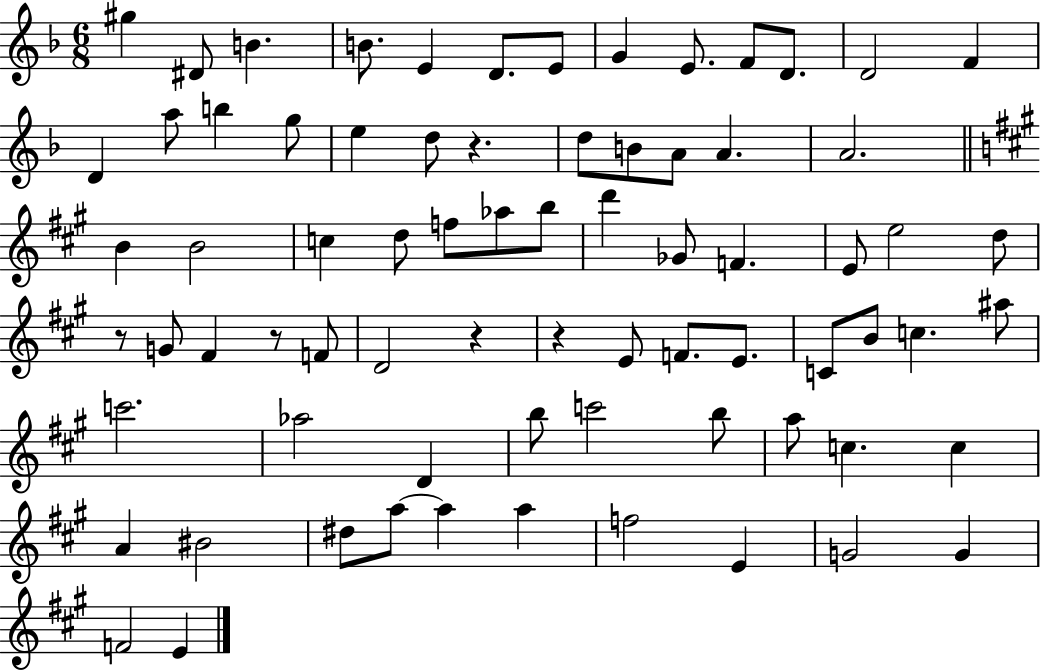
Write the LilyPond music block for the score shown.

{
  \clef treble
  \numericTimeSignature
  \time 6/8
  \key f \major
  gis''4 dis'8 b'4. | b'8. e'4 d'8. e'8 | g'4 e'8. f'8 d'8. | d'2 f'4 | \break d'4 a''8 b''4 g''8 | e''4 d''8 r4. | d''8 b'8 a'8 a'4. | a'2. | \break \bar "||" \break \key a \major b'4 b'2 | c''4 d''8 f''8 aes''8 b''8 | d'''4 ges'8 f'4. | e'8 e''2 d''8 | \break r8 g'8 fis'4 r8 f'8 | d'2 r4 | r4 e'8 f'8. e'8. | c'8 b'8 c''4. ais''8 | \break c'''2. | aes''2 d'4 | b''8 c'''2 b''8 | a''8 c''4. c''4 | \break a'4 bis'2 | dis''8 a''8~ a''4 a''4 | f''2 e'4 | g'2 g'4 | \break f'2 e'4 | \bar "|."
}